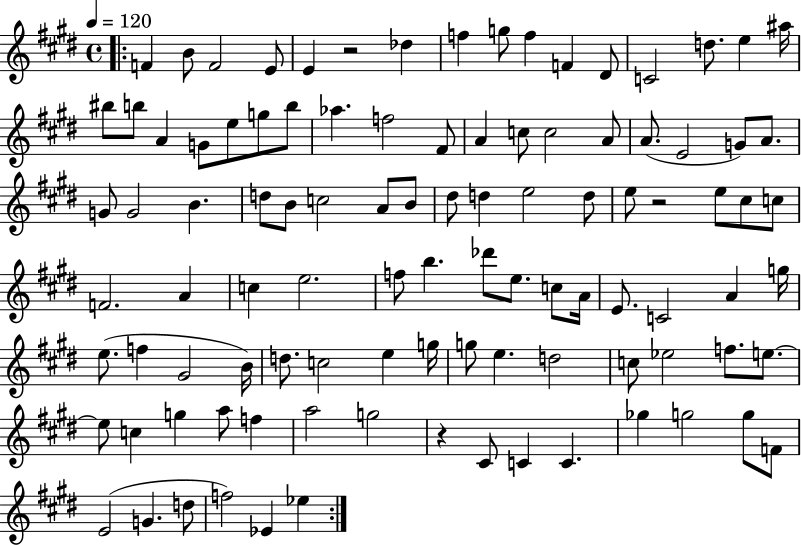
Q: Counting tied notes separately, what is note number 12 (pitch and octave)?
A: C4